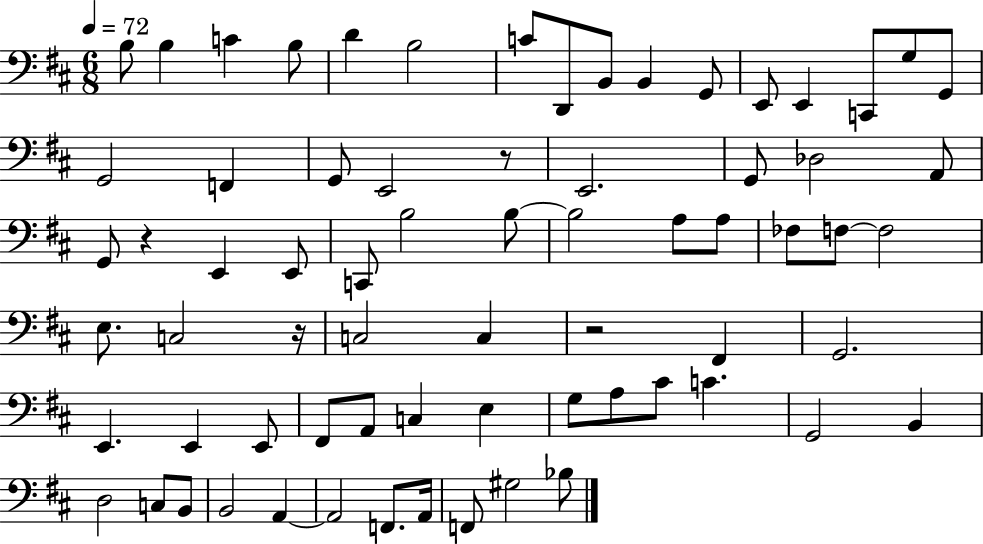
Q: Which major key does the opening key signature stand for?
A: D major